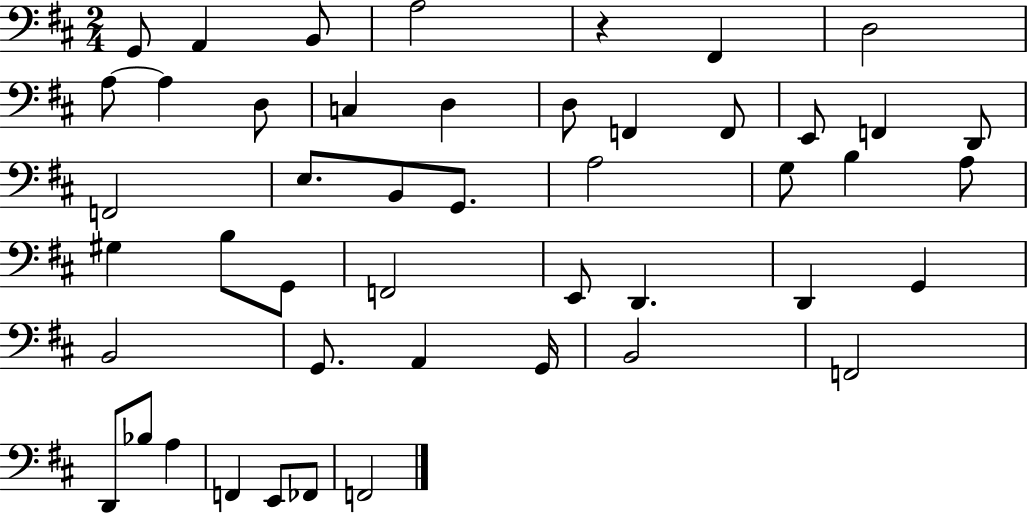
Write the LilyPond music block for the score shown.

{
  \clef bass
  \numericTimeSignature
  \time 2/4
  \key d \major
  g,8 a,4 b,8 | a2 | r4 fis,4 | d2 | \break a8~ a4 d8 | c4 d4 | d8 f,4 f,8 | e,8 f,4 d,8 | \break f,2 | e8. b,8 g,8. | a2 | g8 b4 a8 | \break gis4 b8 g,8 | f,2 | e,8 d,4. | d,4 g,4 | \break b,2 | g,8. a,4 g,16 | b,2 | f,2 | \break d,8 bes8 a4 | f,4 e,8 fes,8 | f,2 | \bar "|."
}